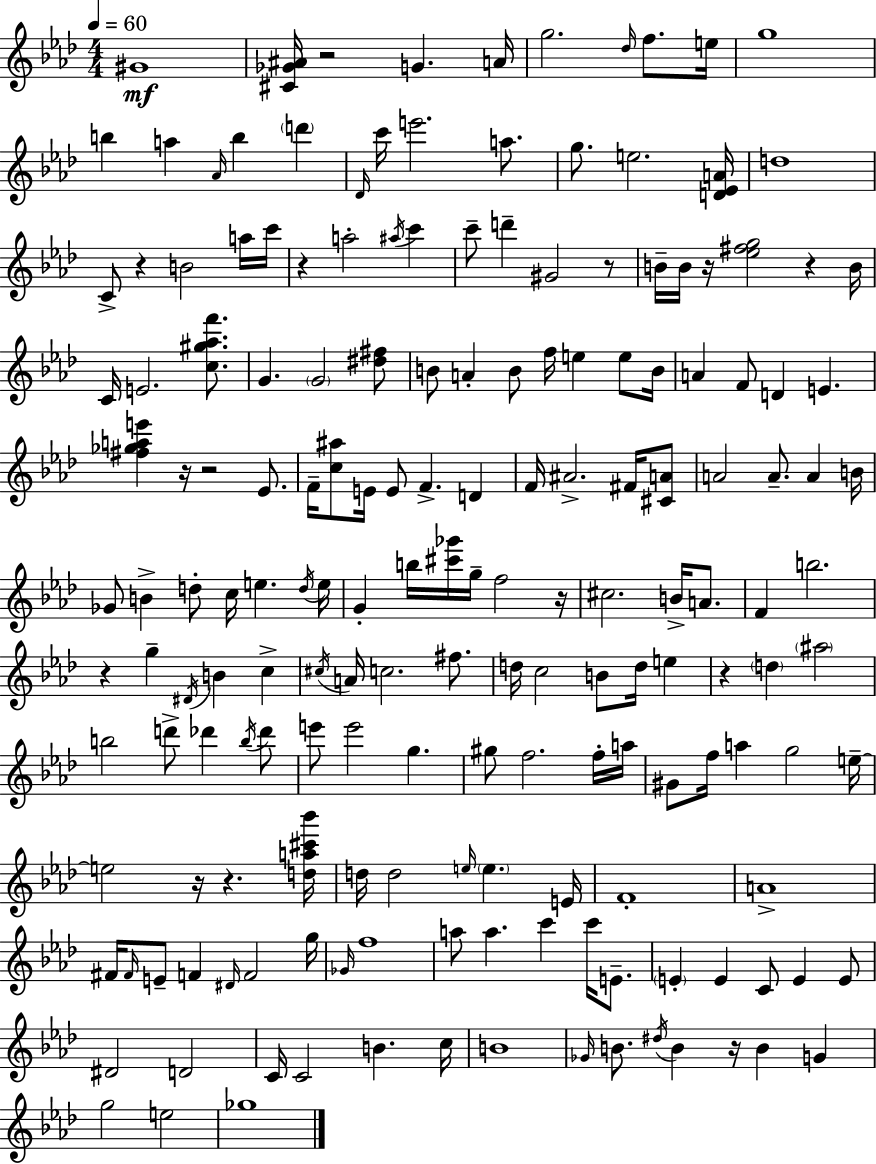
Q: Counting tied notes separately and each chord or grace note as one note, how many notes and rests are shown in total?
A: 176